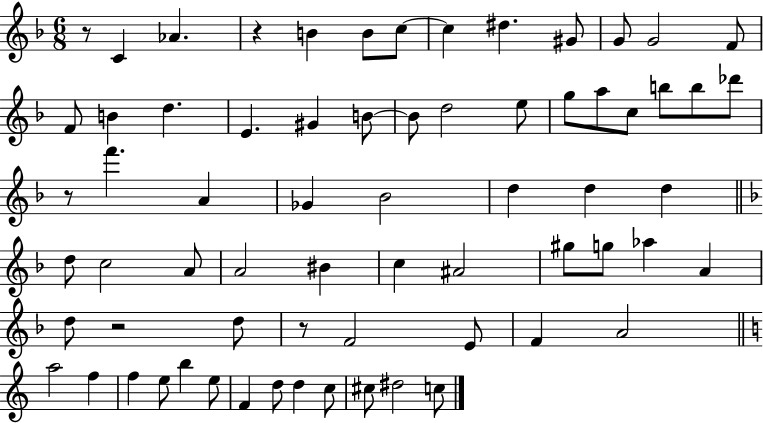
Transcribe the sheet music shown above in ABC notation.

X:1
T:
M:6/8
L:1/8
K:F
z C2 _A3 | z2 =B2 =B c- | c2 ^d3 ^G | G G4 F |
F =B2 d3 | E3 ^G2 =B- | =B d4 e | g a c =b =b _d' |
z f'3 A2 | _G2 B4 | d2 d2 d2 ||
K:F
d c4 A | A4 ^B2 | c2 ^A4 | ^g =g _a2 =A2 |
d z4 d | z F4 E | F2 A4 ||
K:C
a4 f2 | f2 e b2 e | F2 d d2 c | ^c ^d4 =c |]